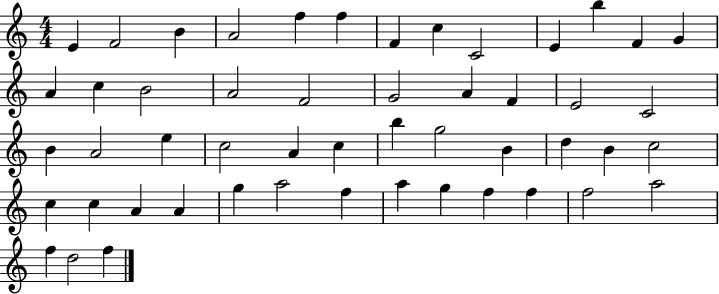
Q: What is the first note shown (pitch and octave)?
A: E4